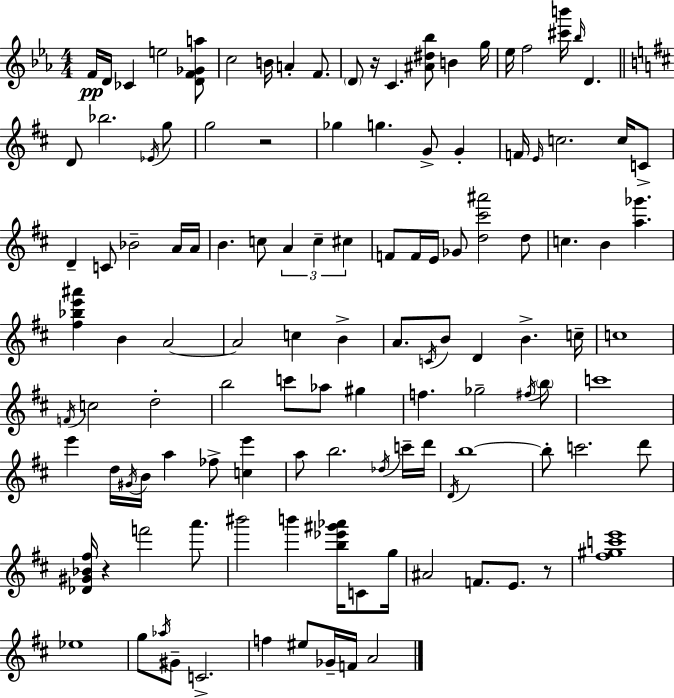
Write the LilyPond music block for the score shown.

{
  \clef treble
  \numericTimeSignature
  \time 4/4
  \key c \minor
  f'16\pp d'16 ces'4 e''2 <d' f' ges' a''>8 | c''2 b'16 a'4-. f'8. | \parenthesize d'8 r16 c'4. <ais' dis'' bes''>8 b'4 g''16 | ees''16 f''2 <cis''' b'''>16 \grace { bes''16 } d'4. | \break \bar "||" \break \key d \major d'8 bes''2. \acciaccatura { ees'16 } g''8 | g''2 r2 | ges''4 g''4. g'8-> g'4-. | f'16 \grace { e'16 } c''2. c''16 c'8-> | \break d'4-- c'8 bes'2-- a'16 a'16 | b'4. c''8 \tuplet 3/2 { a'4 c''4-- cis''4 } | f'8 f'16 e'16 ges'8 <d'' cis''' ais'''>2 d''8 | c''4. b'4 <a'' ges'''>4. | \break <fis'' bes'' e''' ais'''>4 b'4 a'2~ | a'2 c''4 b'4-> | a'8. \acciaccatura { c'16 } b'8 d'4 b'4.-> c''16-- | c''1 | \break \acciaccatura { f'16 } c''2 d''2-. | b''2 c'''8 aes''8 gis''4 | f''4. ges''2-- \acciaccatura { fis''16 } \parenthesize b''8 | c'''1 | \break e'''4 d''16 \acciaccatura { gis'16 } b'16 a''4 fes''8-> <c'' e'''>4 | a''8 b''2. \acciaccatura { des''16 } c'''16-- d'''16 | \acciaccatura { d'16 } b''1~ | b''8-. c'''2. d'''8 | \break <des' gis' bes' fis''>16 r4 f'''2 a'''8. | bis'''2 b'''4 <b'' ees''' gis''' aes'''>16 c'8 g''16 | ais'2 f'8. e'8. r8 | <fis'' gis'' c''' e'''>1 | \break ees''1 | g''8 \acciaccatura { aes''16 } gis'8-- c'2.-> | f''4 eis''8 ges'16-- f'16 a'2 | \bar "|."
}